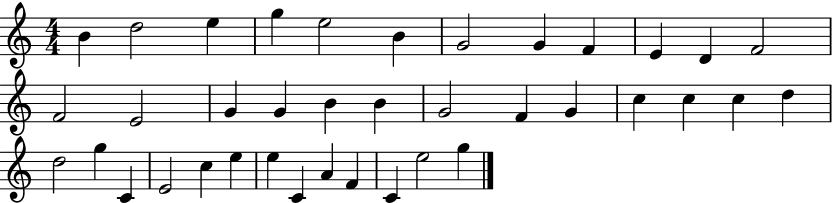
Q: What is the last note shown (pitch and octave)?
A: G5